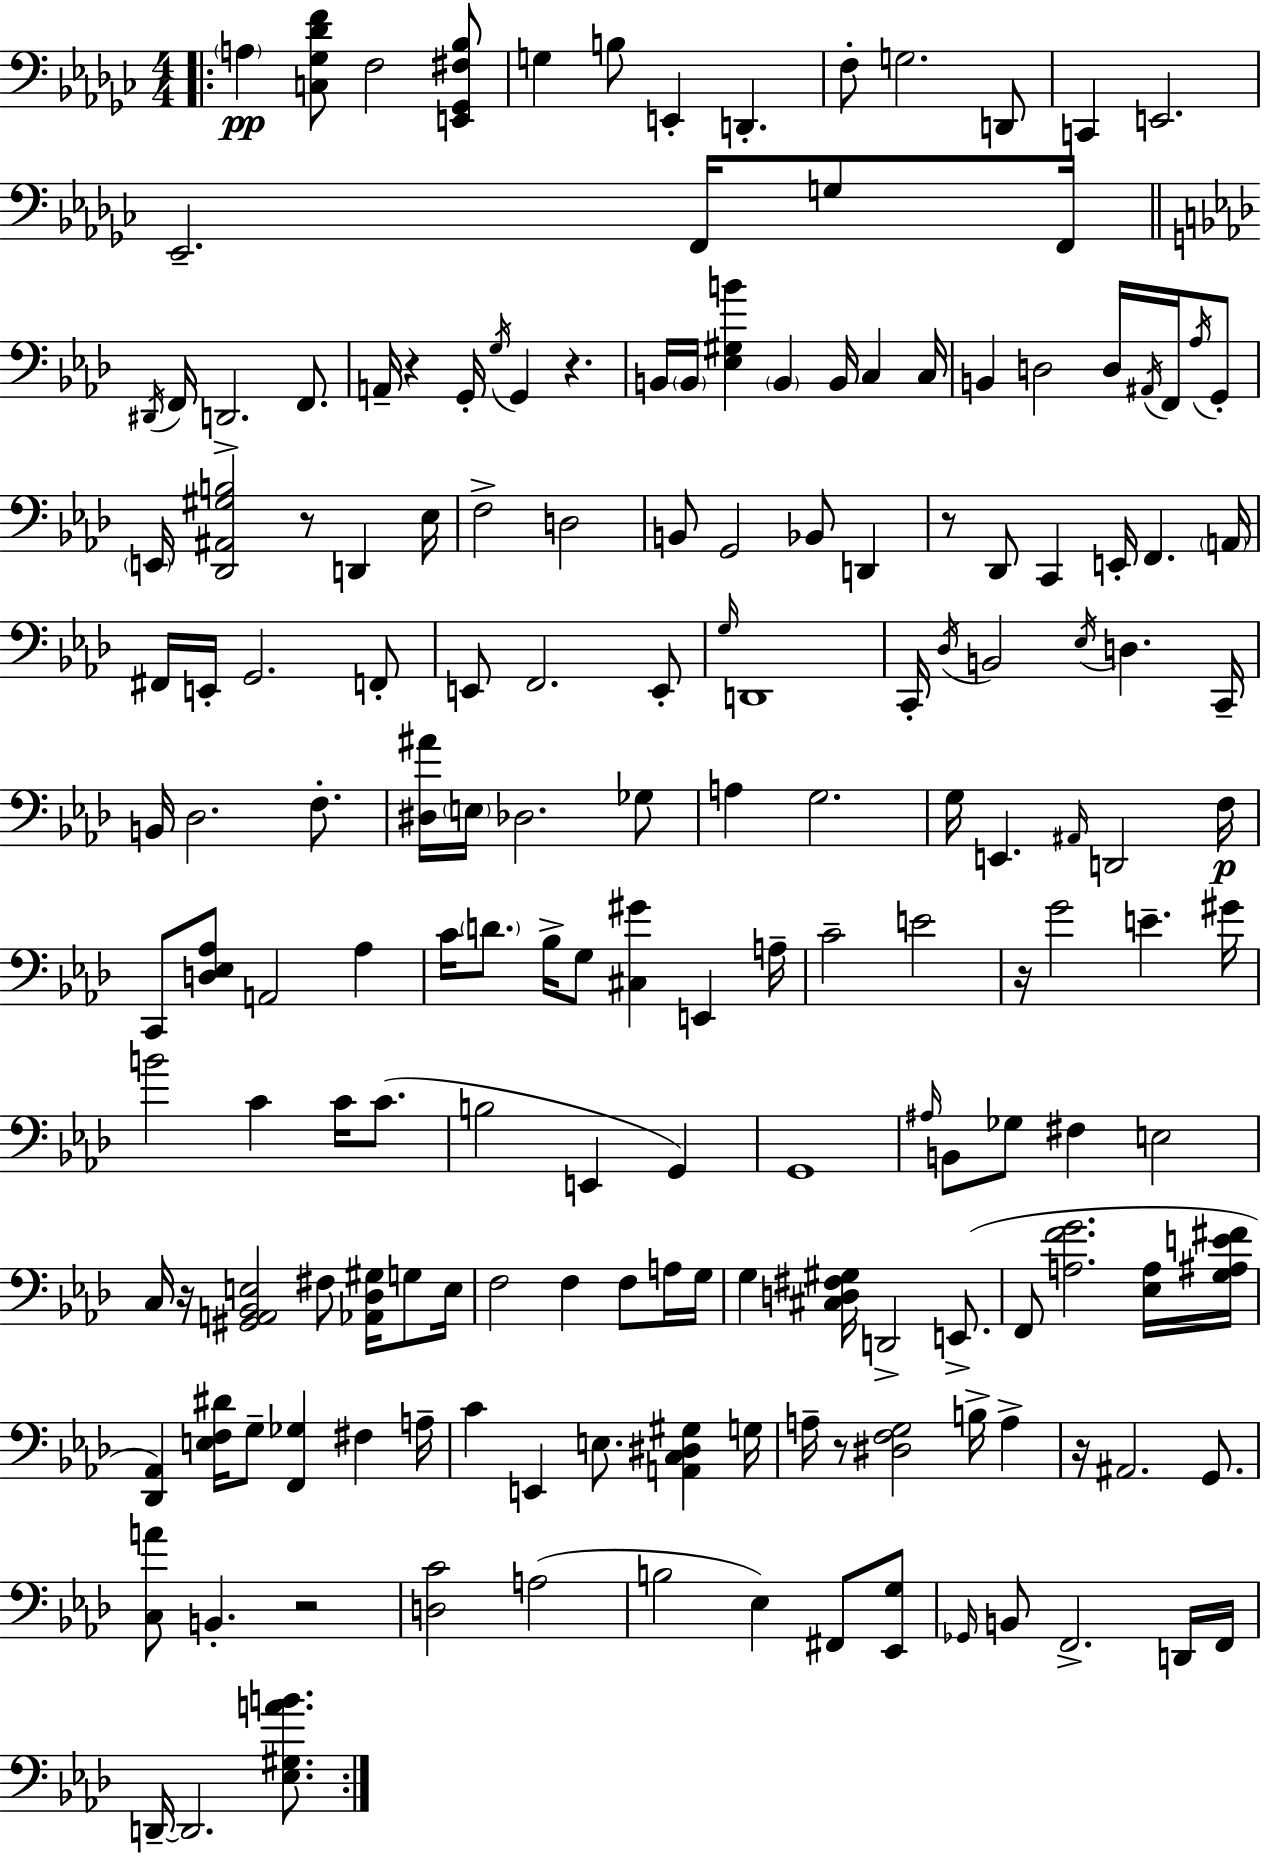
{
  \clef bass
  \numericTimeSignature
  \time 4/4
  \key ees \minor
  \repeat volta 2 { \bar ".|:" \parenthesize a4\pp <c ges des' f'>8 f2 <e, ges, fis bes>8 | g4 b8 e,4-. d,4.-. | f8-. g2. d,8 | c,4 e,2. | \break ees,2.-- f,16 g8 f,16 | \bar "||" \break \key aes \major \acciaccatura { dis,16 } f,16 d,2.-> f,8. | a,16-- r4 g,16-. \acciaccatura { g16 } g,4 r4. | b,16 \parenthesize b,16 <ees gis b'>4 \parenthesize b,4 b,16 c4 c16 | b,4 d2 d16 \acciaccatura { ais,16 } f,16 \acciaccatura { aes16 } g,8-. | \break \parenthesize e,16 <des, ais, gis b>2 r8 d,4 ees16 | f2-> d2 | b,8 g,2 bes,8 d,4 | r8 des,8 c,4 e,16-. f,4. \parenthesize a,16 | \break fis,16 e,16-. g,2. f,8-. | e,8 f,2. e,8-. | \grace { g16 } d,1 | c,16-. \acciaccatura { des16 } b,2 \acciaccatura { ees16 } d4. c,16-- | \break b,16 des2. f8.-. | <dis ais'>16 \parenthesize e16 des2. ges8 | a4 g2. | g16 e,4. \grace { ais,16 } d,2 f16\p | \break c,8 <d ees aes>8 a,2 aes4 | c'16 \parenthesize d'8. bes16-> g8 <cis gis'>4 e,4 a16-- | c'2-- e'2 | r16 g'2 e'4.-- gis'16 | \break b'2 c'4 c'16 c'8.( | b2 e,4 g,4) | g,1 | \grace { ais16 } b,8 ges8 fis4 e2 | \break c16 r16 <gis, a, bes, e>2 fis8 <aes, des gis>16 g8 e16 | f2 f4 f8 a16 g16 | g4 <cis d fis gis>16 d,2-> e,8.->( | f,8 <a f' g'>2. <ees a>16 <g ais e' fis'>16 | \break <des, aes,>4) <e f dis'>16 g8-- <f, ges>4 fis4 a16-- | c'4 e,4 e8. <a, c dis gis>4 g16 | a16-- r8 <dis f g>2 b16-> a4-> | r16 ais,2. g,8. | \break <c a'>8 b,4.-. r2 | <d c'>2 a2( | b2 ees4) fis,8 <ees, g>8 | \grace { ges,16 } b,8 f,2.-> d,16 f,16 | \break d,16--~ d,2. <ees gis a' b'>8. | }
}